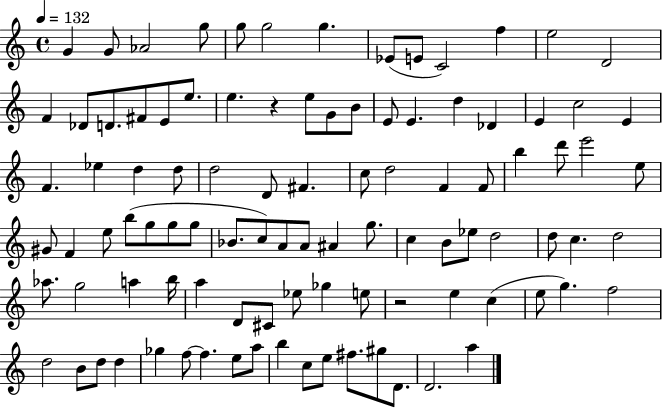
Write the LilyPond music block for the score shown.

{
  \clef treble
  \time 4/4
  \defaultTimeSignature
  \key c \major
  \tempo 4 = 132
  g'4 g'8 aes'2 g''8 | g''8 g''2 g''4. | ees'8( e'8 c'2) f''4 | e''2 d'2 | \break f'4 des'8 d'8. fis'8 e'8 e''8. | e''4. r4 e''8 g'8 b'8 | e'8 e'4. d''4 des'4 | e'4 c''2 e'4 | \break f'4. ees''4 d''4 d''8 | d''2 d'8 fis'4. | c''8 d''2 f'4 f'8 | b''4 d'''8 e'''2 e''8 | \break gis'8 f'4 e''8 b''8( g''8 g''8 g''8 | bes'8. c''8) a'8 a'8 ais'4 g''8. | c''4 b'8 ees''8 d''2 | d''8 c''4. d''2 | \break aes''8. g''2 a''4 b''16 | a''4 d'8 cis'8 ees''8 ges''4 e''8 | r2 e''4 c''4( | e''8 g''4.) f''2 | \break d''2 b'8 d''8 d''4 | ges''4 f''8~ f''4. e''8 a''8 | b''4 c''8 e''8 fis''8. gis''8 d'8. | d'2. a''4 | \break \bar "|."
}